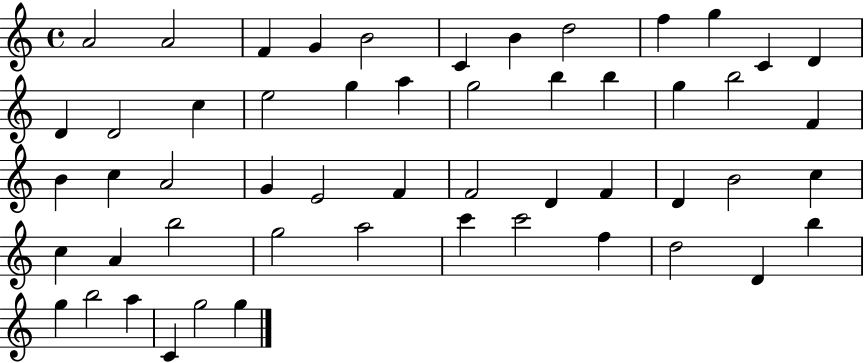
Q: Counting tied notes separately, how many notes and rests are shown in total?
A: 53